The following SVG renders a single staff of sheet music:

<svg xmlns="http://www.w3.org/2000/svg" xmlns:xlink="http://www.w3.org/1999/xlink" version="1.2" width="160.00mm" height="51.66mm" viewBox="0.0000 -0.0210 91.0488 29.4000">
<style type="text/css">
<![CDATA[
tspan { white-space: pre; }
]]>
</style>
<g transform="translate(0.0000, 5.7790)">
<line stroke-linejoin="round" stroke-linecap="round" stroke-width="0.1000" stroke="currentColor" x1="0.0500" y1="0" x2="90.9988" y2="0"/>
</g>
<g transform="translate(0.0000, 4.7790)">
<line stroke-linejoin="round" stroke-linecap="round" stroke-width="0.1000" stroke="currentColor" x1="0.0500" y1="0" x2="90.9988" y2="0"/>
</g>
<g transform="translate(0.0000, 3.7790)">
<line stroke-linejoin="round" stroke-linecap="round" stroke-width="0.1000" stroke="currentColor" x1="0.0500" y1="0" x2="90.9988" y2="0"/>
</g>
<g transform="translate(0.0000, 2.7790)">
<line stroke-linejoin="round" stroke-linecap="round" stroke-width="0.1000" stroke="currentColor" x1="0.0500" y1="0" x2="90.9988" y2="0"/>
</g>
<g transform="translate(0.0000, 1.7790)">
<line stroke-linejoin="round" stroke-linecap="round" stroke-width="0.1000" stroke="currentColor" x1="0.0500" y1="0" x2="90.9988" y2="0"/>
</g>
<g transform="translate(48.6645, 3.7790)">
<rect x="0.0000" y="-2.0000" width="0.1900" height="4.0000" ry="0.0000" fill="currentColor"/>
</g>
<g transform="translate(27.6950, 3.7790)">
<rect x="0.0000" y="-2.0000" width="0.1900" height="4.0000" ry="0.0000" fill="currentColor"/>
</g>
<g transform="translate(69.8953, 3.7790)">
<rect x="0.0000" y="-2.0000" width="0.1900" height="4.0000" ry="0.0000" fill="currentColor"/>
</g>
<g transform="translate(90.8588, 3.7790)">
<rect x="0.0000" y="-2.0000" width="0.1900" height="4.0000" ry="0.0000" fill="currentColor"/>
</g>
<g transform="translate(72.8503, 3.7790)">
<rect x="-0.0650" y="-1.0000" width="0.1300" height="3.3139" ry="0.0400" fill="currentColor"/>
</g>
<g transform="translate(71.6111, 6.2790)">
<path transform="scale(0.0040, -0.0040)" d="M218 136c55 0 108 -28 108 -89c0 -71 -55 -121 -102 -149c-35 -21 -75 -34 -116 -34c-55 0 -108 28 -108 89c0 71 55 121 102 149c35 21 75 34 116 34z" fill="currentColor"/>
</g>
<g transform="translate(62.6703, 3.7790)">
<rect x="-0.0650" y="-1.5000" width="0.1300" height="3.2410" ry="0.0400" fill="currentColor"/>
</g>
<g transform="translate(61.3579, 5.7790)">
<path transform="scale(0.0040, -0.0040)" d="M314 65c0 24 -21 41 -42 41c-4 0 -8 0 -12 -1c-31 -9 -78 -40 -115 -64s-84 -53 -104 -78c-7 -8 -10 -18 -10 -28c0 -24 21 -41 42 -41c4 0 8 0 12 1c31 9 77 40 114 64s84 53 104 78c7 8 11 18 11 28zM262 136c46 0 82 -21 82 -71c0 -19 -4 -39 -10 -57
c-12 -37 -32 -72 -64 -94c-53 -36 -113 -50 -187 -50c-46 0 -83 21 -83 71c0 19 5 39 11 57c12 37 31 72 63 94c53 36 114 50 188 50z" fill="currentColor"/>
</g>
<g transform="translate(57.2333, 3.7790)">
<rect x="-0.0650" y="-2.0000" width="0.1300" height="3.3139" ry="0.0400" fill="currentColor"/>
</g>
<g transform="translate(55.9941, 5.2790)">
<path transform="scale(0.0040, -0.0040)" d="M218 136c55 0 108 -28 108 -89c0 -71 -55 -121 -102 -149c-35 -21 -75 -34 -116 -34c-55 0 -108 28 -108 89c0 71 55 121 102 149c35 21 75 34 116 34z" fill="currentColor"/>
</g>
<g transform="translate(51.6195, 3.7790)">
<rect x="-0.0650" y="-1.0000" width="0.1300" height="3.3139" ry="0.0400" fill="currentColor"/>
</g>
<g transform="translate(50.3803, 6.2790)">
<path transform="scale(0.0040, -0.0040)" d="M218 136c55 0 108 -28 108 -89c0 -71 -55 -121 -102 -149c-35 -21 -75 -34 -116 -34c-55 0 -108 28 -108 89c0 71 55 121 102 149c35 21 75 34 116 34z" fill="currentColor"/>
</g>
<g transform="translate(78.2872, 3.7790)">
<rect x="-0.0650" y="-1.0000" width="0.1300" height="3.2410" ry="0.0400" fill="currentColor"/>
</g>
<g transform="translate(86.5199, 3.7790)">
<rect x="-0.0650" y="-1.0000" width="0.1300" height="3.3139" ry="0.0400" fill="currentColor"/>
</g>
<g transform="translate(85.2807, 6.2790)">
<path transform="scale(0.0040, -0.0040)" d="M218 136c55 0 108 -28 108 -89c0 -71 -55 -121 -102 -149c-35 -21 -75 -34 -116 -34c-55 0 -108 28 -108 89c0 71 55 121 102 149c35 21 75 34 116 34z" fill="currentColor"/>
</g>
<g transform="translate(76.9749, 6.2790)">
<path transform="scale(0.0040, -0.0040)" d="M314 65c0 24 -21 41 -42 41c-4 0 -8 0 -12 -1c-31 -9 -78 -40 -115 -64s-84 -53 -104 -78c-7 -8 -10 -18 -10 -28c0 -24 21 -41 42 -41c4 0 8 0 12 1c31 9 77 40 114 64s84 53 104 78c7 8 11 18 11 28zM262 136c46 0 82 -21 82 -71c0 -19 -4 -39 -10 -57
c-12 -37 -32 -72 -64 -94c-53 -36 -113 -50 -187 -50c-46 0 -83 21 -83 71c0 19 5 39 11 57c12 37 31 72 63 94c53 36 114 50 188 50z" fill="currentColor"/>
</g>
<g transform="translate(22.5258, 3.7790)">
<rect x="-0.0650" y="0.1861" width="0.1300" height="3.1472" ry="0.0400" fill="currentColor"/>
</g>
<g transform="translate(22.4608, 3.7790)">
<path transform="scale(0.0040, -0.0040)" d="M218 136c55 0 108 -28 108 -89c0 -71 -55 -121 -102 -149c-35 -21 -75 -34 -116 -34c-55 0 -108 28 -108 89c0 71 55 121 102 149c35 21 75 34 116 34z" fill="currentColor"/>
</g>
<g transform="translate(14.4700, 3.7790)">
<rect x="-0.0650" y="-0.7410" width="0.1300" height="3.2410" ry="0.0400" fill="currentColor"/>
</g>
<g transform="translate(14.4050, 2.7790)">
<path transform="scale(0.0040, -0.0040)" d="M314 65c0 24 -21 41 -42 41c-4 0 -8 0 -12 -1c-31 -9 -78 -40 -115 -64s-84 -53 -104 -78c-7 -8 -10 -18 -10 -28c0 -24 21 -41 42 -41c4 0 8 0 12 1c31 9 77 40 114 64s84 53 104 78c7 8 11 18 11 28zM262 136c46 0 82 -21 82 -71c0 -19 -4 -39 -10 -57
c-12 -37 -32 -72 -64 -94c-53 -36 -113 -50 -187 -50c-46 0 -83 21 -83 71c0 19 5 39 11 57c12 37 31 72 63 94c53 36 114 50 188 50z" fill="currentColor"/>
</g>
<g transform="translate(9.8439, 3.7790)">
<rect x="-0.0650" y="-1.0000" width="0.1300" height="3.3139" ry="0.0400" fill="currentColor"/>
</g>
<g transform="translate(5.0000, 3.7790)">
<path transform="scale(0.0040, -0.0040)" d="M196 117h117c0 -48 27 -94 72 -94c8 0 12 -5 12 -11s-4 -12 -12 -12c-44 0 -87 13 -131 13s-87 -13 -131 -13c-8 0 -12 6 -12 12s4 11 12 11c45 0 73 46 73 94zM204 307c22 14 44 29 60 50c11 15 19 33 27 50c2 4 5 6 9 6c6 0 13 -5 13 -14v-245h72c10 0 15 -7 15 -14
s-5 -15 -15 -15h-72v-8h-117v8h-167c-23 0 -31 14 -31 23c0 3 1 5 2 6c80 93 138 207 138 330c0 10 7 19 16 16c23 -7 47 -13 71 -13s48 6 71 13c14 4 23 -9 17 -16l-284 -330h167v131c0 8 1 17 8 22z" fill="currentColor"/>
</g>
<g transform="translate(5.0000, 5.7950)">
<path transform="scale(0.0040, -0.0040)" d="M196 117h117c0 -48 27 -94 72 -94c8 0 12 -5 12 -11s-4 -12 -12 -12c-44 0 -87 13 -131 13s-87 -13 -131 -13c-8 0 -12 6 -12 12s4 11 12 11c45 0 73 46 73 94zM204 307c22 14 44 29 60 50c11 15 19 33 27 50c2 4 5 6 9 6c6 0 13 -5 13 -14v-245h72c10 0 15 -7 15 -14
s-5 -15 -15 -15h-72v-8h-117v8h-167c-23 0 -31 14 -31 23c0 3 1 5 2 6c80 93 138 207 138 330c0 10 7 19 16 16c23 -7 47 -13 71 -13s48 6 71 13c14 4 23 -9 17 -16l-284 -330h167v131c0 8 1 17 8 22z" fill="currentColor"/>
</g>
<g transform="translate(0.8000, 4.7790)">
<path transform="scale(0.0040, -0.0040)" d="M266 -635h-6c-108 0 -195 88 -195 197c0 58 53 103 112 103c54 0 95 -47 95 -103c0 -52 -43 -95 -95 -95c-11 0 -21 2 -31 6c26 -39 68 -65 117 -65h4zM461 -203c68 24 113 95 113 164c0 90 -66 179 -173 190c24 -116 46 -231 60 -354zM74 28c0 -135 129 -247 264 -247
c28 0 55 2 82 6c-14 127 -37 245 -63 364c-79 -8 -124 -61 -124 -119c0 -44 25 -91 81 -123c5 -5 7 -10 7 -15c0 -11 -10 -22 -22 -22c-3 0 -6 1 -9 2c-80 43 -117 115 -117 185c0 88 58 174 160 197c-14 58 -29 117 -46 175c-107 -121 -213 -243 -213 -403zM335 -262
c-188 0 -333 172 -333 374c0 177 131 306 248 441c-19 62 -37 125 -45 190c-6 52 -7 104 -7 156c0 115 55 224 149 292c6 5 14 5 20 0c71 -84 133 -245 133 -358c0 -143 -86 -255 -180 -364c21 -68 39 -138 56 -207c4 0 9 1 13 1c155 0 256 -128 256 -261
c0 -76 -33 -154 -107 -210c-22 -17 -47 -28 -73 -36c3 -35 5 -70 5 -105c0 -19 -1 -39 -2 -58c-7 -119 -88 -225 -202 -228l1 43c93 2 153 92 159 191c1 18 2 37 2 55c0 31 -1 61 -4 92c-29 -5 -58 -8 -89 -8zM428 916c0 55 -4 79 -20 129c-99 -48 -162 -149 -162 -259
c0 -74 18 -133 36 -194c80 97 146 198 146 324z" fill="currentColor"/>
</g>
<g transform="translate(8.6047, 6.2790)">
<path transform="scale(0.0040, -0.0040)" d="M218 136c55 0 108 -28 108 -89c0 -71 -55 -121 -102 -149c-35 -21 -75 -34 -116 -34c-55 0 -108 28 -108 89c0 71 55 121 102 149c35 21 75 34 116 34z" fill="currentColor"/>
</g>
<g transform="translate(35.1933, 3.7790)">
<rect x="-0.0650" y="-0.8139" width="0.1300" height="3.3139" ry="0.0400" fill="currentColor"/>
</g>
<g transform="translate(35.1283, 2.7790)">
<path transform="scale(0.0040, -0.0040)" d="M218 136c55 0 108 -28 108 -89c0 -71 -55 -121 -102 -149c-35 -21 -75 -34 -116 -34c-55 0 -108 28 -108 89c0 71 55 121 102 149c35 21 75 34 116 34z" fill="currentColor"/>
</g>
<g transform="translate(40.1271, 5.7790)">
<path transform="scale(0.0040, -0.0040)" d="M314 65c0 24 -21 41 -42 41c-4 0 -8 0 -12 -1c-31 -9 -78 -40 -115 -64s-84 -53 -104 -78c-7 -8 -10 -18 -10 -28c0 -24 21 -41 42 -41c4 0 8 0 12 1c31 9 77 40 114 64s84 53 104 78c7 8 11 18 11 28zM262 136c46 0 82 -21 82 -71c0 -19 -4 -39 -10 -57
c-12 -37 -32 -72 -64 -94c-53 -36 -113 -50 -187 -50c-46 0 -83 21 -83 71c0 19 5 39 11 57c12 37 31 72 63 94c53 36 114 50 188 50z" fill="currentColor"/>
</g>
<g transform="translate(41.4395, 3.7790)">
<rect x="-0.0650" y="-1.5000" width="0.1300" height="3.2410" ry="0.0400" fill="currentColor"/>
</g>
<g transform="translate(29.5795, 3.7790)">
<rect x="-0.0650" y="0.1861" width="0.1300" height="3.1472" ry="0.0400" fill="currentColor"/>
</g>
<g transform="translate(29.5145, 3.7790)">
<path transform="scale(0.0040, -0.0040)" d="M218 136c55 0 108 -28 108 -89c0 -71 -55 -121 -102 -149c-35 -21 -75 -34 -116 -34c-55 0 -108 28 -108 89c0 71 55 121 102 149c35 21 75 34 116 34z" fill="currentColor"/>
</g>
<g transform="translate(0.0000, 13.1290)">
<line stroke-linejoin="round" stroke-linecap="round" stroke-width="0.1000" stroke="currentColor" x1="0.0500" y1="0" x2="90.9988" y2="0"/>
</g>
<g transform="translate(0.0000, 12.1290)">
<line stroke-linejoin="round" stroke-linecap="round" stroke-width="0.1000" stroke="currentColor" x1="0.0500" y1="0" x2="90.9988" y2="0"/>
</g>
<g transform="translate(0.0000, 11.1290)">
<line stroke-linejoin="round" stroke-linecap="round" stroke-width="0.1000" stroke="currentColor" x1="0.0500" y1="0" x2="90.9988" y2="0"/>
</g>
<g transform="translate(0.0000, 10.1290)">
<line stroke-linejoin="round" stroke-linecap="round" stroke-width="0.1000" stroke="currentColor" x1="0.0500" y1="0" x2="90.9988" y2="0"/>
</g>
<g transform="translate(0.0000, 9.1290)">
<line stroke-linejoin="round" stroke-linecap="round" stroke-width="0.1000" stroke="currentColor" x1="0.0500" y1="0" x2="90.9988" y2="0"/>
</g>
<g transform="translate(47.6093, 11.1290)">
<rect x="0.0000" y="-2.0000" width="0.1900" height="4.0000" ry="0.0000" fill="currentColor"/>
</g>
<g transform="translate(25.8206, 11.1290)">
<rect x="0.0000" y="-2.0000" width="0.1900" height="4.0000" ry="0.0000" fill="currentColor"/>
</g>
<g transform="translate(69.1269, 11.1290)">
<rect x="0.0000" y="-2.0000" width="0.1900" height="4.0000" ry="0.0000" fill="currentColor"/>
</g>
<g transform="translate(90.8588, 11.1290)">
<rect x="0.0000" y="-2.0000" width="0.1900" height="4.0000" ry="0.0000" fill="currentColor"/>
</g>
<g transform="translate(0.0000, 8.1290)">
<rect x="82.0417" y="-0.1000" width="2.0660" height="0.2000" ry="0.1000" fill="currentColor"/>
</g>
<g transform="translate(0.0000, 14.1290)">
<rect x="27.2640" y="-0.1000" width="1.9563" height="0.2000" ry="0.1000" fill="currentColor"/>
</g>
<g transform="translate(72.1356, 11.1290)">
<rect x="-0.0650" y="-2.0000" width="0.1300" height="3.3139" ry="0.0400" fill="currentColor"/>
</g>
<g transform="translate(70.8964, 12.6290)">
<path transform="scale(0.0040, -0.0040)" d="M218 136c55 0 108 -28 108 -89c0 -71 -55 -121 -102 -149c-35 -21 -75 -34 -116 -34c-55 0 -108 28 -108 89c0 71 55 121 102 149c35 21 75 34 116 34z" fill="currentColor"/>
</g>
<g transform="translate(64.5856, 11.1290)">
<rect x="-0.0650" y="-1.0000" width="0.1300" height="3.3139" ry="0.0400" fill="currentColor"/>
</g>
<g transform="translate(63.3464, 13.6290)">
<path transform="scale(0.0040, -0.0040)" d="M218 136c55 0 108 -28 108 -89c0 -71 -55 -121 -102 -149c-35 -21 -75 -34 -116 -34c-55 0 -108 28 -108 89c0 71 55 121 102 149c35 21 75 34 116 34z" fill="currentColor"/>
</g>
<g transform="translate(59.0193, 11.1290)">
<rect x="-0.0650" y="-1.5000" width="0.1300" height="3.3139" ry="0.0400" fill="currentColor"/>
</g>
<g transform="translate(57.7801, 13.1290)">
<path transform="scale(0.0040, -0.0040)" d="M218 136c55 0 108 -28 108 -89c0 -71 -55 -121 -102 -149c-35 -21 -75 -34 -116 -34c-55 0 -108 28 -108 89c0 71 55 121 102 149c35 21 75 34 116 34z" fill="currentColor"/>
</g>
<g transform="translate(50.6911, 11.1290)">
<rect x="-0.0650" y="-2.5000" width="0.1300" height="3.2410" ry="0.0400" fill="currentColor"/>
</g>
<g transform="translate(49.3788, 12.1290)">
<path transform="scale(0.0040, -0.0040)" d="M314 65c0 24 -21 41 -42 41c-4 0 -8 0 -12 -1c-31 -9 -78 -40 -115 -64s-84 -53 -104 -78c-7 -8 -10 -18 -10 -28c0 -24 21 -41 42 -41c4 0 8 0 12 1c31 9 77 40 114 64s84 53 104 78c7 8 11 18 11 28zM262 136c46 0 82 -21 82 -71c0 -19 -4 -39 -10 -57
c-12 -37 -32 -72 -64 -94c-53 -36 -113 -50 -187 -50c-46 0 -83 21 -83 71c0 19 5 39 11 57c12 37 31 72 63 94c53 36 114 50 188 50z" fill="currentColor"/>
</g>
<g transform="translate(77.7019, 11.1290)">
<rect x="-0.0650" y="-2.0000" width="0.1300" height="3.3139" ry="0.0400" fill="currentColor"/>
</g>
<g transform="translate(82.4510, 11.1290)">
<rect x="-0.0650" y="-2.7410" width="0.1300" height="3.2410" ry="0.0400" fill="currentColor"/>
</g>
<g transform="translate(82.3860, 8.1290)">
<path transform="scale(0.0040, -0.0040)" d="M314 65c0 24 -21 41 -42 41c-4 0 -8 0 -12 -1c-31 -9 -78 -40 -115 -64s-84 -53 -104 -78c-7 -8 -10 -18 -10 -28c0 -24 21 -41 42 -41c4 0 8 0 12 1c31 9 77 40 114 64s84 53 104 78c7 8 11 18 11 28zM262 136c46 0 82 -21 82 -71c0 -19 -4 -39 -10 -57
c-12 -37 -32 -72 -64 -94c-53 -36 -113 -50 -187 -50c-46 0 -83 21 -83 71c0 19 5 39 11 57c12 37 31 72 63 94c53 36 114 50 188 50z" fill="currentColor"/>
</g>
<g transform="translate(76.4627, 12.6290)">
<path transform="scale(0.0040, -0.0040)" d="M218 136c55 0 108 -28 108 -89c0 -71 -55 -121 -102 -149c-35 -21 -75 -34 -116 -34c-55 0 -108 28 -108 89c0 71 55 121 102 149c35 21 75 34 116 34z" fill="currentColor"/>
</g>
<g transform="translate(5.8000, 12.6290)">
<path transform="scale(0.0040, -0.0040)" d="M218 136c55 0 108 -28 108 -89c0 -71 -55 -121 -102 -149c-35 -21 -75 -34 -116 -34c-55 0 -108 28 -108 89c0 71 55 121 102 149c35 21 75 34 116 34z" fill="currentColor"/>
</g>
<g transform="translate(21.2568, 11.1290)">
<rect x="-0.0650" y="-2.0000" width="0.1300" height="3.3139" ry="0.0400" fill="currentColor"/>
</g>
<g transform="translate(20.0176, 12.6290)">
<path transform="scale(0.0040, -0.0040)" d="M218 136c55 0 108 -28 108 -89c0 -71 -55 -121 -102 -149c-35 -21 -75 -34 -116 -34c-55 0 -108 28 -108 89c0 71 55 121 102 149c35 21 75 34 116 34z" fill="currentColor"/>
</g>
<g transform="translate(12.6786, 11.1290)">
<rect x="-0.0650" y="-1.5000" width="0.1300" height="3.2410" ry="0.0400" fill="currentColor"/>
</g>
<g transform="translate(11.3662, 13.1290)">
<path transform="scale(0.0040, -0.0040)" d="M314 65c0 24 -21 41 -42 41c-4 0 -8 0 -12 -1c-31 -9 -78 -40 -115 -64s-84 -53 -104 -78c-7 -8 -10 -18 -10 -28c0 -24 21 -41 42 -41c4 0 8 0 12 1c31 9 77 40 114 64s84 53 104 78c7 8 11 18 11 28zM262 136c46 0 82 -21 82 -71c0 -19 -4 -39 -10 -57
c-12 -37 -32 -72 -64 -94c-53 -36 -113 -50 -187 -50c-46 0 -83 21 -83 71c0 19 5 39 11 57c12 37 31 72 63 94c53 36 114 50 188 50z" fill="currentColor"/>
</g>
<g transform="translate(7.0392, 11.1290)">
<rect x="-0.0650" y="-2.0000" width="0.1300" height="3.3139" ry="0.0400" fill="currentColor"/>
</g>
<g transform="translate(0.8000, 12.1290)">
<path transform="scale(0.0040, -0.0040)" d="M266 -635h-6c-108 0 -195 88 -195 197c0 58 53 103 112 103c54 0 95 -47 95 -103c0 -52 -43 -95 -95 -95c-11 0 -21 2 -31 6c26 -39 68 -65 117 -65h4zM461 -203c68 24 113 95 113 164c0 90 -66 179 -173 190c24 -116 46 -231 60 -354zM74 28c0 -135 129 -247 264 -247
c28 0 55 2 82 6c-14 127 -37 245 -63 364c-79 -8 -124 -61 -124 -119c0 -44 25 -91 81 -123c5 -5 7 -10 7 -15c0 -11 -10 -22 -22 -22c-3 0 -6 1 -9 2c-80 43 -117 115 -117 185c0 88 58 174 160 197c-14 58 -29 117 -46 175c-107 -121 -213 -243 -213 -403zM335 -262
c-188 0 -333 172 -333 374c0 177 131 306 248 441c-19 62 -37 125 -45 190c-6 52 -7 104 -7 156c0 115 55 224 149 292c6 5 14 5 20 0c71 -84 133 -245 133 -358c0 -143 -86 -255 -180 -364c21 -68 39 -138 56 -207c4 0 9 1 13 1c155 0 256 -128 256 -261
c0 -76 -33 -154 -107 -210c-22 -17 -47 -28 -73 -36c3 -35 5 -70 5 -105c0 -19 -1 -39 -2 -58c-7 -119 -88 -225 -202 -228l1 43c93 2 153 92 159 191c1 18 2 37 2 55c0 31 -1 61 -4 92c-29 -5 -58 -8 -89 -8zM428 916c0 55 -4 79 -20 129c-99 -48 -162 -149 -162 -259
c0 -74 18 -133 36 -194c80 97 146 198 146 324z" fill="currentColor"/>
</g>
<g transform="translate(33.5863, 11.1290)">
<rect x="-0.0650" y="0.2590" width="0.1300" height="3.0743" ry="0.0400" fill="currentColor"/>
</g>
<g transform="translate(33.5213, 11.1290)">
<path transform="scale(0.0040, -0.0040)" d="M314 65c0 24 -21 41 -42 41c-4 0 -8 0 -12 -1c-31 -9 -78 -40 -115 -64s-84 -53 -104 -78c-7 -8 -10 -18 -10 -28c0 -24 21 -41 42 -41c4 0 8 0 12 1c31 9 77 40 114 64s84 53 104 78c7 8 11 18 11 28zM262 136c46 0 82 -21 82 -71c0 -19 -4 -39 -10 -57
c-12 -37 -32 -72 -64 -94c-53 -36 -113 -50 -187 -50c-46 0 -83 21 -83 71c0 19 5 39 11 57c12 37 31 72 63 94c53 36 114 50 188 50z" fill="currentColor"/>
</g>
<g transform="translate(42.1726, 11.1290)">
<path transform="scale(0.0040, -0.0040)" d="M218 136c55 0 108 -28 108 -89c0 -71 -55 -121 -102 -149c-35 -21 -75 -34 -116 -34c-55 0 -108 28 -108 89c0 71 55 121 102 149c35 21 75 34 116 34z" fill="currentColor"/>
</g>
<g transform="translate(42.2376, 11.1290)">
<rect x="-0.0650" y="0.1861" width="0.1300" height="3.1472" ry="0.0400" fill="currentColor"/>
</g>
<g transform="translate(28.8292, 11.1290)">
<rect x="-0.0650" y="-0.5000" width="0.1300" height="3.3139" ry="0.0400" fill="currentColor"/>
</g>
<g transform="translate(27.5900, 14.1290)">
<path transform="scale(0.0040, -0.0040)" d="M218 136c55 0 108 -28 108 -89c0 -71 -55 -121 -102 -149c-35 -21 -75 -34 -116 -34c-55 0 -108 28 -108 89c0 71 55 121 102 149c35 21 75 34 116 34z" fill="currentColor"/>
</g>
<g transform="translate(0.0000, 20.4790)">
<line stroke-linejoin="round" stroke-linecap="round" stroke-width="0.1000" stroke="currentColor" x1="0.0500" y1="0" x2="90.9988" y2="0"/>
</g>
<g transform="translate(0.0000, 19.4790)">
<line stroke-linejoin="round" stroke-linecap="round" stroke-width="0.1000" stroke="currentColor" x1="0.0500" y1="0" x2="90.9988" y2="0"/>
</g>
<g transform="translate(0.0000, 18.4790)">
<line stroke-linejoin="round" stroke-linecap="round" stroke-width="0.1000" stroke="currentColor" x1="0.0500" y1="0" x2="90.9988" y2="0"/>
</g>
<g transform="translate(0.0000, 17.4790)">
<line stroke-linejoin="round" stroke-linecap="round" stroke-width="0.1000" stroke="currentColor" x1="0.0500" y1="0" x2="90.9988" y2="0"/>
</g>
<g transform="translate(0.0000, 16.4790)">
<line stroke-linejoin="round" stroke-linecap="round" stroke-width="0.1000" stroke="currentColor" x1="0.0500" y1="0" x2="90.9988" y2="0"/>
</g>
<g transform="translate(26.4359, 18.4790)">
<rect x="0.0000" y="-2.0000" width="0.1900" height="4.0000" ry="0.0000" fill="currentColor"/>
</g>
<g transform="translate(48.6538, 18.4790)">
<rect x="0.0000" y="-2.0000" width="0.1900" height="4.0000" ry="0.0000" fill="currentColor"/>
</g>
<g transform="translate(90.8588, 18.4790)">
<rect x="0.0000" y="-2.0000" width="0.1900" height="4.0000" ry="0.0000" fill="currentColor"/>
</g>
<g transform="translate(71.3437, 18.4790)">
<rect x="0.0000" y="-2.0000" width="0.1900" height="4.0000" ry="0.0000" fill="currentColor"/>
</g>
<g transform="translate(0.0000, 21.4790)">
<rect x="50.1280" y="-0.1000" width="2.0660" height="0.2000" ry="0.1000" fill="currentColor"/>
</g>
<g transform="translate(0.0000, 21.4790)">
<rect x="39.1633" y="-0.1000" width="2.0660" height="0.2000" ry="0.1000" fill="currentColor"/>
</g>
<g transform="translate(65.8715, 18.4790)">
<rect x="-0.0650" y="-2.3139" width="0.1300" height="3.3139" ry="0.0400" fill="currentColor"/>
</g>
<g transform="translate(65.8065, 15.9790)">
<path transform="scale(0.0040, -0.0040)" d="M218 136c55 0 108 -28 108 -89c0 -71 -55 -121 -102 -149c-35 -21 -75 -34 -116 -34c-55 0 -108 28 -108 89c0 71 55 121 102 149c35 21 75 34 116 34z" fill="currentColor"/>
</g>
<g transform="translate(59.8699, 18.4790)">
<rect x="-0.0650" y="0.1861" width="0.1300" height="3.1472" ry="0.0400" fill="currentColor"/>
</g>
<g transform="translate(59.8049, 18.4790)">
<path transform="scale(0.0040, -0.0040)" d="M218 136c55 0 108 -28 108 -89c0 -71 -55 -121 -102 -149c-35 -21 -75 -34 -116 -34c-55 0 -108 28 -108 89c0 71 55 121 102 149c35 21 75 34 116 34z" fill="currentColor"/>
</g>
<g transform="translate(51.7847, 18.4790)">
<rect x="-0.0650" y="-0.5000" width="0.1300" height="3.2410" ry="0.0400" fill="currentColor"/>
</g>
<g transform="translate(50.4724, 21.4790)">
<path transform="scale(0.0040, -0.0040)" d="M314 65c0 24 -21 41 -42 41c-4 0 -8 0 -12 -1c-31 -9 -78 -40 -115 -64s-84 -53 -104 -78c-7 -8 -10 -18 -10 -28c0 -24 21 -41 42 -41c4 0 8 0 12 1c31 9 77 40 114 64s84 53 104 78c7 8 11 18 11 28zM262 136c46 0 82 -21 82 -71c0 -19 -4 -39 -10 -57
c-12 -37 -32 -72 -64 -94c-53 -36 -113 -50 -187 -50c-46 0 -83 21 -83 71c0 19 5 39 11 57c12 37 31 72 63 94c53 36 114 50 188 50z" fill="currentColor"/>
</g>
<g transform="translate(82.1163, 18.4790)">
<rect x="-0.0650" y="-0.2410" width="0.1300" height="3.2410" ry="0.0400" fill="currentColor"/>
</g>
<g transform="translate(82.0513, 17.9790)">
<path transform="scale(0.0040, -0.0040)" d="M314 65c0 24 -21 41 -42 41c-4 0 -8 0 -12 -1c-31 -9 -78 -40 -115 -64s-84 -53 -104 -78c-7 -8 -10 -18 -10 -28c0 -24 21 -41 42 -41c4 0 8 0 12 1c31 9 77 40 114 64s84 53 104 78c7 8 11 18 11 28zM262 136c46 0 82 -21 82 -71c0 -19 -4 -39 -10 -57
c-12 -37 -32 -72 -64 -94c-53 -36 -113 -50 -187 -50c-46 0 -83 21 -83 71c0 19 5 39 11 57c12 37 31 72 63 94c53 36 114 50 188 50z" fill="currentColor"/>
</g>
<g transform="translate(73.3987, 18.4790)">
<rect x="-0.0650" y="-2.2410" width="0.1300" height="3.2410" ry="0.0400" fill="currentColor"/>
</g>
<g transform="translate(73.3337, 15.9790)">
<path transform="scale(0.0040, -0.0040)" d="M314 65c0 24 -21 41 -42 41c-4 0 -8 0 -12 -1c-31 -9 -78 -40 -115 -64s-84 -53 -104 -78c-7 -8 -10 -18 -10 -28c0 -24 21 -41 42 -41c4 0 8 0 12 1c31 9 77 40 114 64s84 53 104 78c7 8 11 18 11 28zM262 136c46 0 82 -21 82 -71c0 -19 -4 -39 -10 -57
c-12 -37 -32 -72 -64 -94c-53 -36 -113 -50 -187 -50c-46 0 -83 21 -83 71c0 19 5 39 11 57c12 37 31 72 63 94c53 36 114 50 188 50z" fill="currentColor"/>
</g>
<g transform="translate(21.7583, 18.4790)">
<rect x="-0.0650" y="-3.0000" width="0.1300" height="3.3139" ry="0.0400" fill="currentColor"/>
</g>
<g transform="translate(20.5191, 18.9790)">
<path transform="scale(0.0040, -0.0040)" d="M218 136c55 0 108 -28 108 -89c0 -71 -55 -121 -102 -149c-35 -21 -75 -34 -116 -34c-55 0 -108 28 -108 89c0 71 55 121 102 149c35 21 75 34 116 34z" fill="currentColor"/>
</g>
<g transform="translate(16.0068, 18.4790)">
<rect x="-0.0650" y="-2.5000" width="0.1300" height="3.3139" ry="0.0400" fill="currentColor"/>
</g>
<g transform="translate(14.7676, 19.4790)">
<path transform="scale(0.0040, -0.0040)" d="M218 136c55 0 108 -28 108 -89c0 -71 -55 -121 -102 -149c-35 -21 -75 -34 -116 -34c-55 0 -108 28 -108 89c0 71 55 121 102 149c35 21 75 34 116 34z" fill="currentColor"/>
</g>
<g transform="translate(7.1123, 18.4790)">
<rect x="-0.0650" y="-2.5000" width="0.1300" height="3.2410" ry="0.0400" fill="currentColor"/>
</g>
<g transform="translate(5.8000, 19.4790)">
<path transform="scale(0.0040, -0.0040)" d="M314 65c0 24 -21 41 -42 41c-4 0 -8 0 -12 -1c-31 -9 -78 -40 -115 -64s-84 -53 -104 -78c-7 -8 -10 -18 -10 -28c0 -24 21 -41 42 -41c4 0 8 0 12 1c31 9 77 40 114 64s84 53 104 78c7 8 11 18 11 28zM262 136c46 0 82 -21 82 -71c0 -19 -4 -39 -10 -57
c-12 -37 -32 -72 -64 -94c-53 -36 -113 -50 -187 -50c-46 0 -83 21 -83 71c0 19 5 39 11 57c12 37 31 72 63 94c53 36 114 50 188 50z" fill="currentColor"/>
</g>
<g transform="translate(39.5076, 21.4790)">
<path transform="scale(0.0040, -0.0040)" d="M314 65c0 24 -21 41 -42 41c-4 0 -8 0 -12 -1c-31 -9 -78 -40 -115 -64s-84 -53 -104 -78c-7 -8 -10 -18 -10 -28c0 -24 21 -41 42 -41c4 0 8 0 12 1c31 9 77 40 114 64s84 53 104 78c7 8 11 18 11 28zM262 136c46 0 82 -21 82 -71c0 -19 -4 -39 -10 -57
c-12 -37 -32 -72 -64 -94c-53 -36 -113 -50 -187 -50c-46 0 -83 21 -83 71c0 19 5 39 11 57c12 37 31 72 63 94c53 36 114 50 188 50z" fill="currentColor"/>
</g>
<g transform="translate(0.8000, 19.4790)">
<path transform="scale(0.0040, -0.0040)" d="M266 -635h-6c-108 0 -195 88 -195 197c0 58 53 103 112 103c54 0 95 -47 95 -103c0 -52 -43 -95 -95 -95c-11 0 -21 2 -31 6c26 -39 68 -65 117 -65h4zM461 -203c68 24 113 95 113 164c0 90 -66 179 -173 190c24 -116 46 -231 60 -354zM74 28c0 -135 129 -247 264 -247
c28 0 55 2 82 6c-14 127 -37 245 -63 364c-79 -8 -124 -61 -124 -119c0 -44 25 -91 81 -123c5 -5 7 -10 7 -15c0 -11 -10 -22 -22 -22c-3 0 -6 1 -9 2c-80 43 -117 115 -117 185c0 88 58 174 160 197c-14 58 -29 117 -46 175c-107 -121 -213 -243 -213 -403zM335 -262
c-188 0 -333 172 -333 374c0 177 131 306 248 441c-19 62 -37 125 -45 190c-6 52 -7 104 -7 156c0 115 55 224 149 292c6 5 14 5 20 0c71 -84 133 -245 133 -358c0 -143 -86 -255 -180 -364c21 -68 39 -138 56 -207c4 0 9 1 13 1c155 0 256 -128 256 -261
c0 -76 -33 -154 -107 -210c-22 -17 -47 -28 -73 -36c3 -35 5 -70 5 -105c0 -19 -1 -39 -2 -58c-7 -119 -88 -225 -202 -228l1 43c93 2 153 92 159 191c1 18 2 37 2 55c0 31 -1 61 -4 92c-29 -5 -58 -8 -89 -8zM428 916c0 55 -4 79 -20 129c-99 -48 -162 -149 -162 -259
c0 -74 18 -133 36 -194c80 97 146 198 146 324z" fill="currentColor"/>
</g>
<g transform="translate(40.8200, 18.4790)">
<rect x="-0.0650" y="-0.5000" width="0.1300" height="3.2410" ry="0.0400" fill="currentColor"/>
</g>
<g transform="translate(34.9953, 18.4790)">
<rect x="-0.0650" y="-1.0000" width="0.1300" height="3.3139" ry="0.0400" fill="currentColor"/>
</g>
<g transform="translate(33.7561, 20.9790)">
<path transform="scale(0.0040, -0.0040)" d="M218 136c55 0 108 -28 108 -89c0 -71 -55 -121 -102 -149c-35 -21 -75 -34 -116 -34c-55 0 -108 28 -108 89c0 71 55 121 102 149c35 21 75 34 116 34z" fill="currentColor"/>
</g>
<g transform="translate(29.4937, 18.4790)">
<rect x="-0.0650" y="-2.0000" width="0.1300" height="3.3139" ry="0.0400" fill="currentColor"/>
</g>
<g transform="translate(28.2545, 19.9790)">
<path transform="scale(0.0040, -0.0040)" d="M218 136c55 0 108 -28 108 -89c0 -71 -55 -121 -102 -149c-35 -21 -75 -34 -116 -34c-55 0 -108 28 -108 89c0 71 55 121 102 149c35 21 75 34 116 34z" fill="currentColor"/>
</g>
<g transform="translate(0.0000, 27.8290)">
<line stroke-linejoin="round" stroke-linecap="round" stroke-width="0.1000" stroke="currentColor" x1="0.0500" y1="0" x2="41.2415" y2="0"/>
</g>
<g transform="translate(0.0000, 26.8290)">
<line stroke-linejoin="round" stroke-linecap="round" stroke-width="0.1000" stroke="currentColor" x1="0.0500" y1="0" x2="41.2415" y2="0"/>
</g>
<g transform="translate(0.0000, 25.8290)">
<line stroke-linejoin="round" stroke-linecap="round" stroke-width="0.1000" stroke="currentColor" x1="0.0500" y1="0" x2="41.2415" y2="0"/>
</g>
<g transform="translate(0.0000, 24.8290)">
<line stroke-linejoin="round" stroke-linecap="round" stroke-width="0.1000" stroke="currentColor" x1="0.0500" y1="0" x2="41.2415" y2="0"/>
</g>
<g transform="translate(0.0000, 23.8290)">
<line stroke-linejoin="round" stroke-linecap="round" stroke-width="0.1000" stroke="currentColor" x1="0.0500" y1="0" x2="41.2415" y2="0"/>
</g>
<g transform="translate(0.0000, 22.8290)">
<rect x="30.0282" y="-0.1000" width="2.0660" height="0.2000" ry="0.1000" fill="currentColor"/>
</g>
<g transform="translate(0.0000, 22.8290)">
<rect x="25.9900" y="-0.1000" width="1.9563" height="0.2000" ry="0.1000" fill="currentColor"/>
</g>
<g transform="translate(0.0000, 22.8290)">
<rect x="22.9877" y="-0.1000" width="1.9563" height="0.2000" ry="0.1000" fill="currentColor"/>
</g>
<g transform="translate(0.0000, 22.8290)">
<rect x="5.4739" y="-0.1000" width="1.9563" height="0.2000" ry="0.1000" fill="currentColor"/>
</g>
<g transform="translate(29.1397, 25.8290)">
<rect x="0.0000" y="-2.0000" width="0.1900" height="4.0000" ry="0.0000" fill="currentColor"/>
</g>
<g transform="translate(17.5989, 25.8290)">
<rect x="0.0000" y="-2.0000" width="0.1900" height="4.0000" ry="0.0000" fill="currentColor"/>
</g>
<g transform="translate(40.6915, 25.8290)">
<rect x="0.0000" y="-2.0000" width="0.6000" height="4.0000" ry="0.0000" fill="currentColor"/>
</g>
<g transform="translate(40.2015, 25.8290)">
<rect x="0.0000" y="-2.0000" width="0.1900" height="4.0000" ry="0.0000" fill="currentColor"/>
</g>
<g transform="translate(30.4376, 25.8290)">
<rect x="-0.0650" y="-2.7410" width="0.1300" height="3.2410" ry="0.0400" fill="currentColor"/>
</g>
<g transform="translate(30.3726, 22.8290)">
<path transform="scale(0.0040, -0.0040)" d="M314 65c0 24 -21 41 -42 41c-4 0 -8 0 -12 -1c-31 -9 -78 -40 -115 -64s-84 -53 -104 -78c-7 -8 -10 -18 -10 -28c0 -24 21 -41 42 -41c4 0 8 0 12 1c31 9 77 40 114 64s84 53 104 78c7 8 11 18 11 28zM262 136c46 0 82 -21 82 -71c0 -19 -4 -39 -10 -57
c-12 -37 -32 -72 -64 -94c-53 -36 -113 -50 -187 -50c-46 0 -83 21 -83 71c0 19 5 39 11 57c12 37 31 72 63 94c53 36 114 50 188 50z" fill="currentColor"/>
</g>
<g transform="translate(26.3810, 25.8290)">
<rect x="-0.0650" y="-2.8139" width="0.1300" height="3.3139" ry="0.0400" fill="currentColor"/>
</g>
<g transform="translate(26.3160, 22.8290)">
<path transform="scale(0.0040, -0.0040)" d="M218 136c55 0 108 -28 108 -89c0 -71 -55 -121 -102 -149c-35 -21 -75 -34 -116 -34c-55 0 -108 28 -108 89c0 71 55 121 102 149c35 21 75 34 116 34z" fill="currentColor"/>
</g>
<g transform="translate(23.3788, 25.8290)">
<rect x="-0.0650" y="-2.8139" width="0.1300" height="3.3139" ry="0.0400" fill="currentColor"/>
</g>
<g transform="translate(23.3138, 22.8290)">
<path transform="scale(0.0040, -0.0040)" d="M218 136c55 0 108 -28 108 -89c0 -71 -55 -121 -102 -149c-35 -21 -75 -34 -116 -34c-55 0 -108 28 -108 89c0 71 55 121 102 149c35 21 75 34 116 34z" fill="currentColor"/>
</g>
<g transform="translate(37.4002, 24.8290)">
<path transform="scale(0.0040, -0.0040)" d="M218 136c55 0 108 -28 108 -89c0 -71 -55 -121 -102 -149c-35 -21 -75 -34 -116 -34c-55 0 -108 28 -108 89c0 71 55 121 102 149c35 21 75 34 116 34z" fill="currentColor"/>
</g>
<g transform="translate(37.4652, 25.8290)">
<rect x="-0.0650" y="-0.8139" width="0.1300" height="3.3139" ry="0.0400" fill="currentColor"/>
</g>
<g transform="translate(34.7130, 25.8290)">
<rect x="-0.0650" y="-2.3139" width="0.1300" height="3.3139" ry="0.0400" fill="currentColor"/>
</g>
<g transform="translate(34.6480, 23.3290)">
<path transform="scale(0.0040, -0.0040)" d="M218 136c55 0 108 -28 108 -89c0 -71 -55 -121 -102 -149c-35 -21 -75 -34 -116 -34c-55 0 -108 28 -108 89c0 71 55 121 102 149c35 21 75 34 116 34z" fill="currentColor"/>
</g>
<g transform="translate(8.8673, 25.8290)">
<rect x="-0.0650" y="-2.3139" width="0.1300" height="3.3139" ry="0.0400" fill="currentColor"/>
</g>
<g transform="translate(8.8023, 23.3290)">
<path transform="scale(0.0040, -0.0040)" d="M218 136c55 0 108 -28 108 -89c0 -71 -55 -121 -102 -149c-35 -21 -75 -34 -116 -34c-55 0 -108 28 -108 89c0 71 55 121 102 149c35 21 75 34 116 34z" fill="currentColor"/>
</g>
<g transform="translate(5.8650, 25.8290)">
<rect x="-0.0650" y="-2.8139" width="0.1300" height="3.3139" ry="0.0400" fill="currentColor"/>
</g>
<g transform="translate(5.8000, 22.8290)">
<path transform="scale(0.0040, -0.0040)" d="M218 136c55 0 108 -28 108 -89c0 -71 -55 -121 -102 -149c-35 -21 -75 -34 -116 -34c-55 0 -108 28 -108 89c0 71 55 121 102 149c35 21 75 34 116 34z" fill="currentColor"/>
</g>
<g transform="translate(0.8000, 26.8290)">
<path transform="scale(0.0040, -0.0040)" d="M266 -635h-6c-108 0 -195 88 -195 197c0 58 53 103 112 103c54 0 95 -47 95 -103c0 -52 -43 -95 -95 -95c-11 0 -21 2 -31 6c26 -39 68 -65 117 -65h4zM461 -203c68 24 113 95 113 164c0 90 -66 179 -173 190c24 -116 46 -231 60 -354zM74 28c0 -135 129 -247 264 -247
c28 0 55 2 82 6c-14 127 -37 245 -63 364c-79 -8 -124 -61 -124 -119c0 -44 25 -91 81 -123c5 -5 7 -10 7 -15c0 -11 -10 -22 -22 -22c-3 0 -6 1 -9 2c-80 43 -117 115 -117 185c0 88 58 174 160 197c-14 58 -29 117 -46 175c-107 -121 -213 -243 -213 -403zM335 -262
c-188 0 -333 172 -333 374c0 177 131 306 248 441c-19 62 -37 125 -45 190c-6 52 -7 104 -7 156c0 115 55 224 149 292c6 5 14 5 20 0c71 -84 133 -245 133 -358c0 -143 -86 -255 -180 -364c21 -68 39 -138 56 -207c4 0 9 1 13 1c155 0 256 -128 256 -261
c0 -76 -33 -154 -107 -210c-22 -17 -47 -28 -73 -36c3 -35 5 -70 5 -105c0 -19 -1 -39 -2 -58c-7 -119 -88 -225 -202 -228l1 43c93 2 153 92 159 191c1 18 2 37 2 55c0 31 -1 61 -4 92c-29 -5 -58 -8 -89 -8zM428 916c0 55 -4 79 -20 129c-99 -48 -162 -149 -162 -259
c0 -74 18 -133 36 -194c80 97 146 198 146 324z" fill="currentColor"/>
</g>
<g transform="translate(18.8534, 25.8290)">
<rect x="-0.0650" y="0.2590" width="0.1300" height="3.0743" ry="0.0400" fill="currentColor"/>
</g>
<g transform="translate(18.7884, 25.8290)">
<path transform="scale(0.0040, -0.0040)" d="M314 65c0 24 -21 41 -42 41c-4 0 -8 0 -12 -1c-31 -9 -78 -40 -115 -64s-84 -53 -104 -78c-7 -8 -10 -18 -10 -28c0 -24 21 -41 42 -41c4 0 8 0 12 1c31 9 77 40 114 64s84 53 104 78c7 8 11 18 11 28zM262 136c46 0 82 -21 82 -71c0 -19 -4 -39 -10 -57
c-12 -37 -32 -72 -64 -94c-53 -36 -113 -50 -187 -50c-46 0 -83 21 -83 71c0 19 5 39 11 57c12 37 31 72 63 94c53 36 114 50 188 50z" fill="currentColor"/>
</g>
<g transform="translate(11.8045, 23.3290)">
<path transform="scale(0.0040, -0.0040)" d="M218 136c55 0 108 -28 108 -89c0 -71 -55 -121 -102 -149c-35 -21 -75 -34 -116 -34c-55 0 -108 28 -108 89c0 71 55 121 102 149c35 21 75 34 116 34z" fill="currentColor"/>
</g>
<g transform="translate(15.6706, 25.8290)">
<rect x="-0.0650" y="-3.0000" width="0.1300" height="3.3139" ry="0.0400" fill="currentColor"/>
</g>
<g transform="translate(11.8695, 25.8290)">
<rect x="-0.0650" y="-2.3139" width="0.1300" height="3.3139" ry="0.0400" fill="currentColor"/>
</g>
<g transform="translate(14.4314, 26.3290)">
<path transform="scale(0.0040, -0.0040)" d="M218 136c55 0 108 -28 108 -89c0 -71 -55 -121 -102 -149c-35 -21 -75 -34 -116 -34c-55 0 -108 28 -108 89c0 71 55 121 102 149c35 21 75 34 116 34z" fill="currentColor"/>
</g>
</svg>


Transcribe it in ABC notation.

X:1
T:
M:4/4
L:1/8
K:C
D2 d4 B2 | B2 d2 E4 | D2 F2 E4 | D2 D4 D2 |
F2 E4 F2 | C2 B4 B2 | G4 E2 D2 | F2 F2 a4 |
G4 G2 A2 | F2 D2 C4 | C4 B2 g2 | g4 c4 |
a2 g2 g2 A2 | B4 a2 a2 | a4 g2 d2 |]